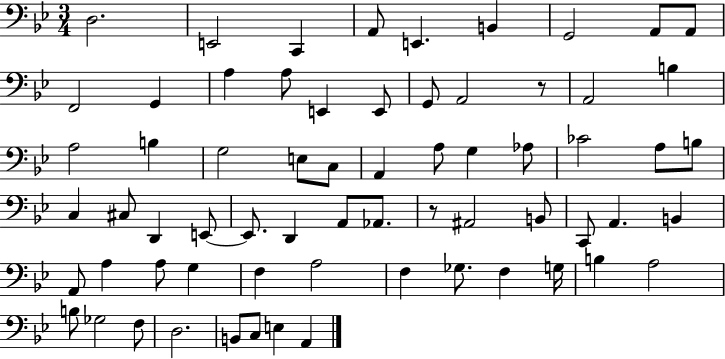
X:1
T:
M:3/4
L:1/8
K:Bb clef=bass
D,6 | =E,,4 C,,2 | A,, =E,,3 =B,,2 | G,,4 A,, A,, |
F,,4 G,,2 | A,2 A, =E,,2 =E,, | G,, A,,4 z | A,,4 =B,2 |
A,4 =B,2 | G,4 =E, C, | A,,2 A, G,2 _A, | _C4 A, =B, |
C,2 ^C, D,,2 =E,,- | =E,,3/2 D,,2 A,, _A,,3/2 | z ^A,,4 =B,, | C,, A,,3 =B,,2 |
A,, A,2 A, G,2 | F,2 A,4 | F,2 _G,3/2 F,2 =G,/2 | =B,2 A,4 |
=B, _G,4 F, | D,6 | =B,, C, =E,2 A,,2 |]